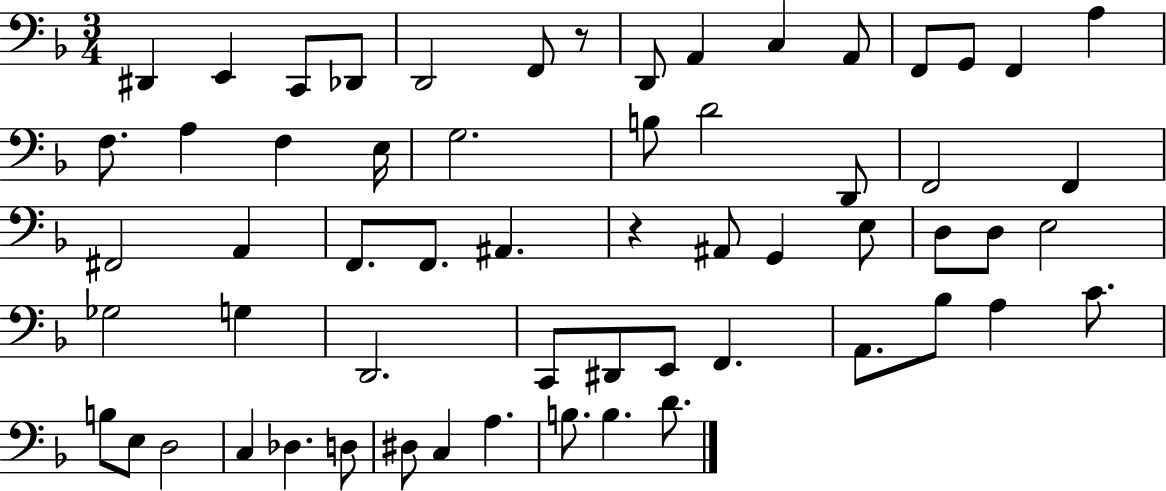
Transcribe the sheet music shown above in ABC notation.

X:1
T:
M:3/4
L:1/8
K:F clef=bass
^D,,2 E,,2 C,, _D,, | D,,4 F,, z | D,, A,,2 C,2 A,, | F,, G,, F,,2 A,2 |
F,3/2 A,2 F,2 E,/2 | G,6 | =B, D4 D,, | F,,4 F,,2 |
^F,,4 A,,2 | F,,3/2 F,,3/2 ^A,,3 | z2 ^A,, G,,2 E, | D, D, E,4 |
_G,4 =G,2 | D,,6 | C,, ^D,, E,, F,,3 | A,,3/2 B, A,2 C3/2 |
=B, E, D,4 | C,2 _D,3 =D, | ^D, C,2 A,3 | =B,3/2 =B,3 D3/2 |]